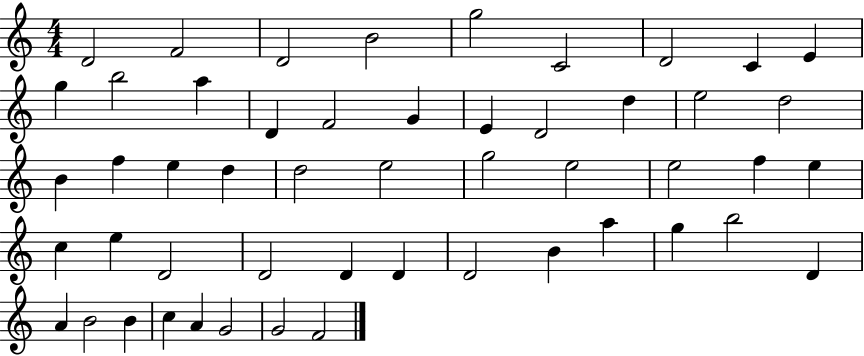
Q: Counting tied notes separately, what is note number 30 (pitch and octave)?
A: F5